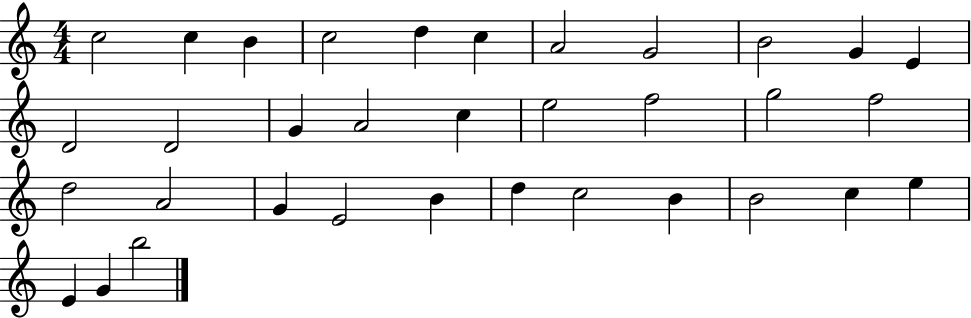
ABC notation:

X:1
T:
M:4/4
L:1/8
K:C
c4 c2 B2 | c4 d2 c2 | A4 G4 | B4 G2 E2 |
D4 D4 | G2 A4 c2 | e4 f4 | g4 f4 |
d4 A4 | G2 E4 B2 | d2 c4 B2 | B4 c2 e2 |
E2 G2 b4 |]